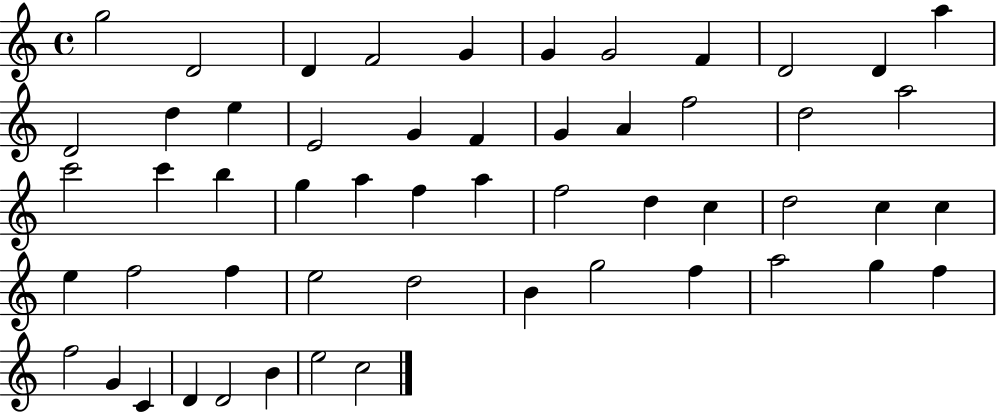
{
  \clef treble
  \time 4/4
  \defaultTimeSignature
  \key c \major
  g''2 d'2 | d'4 f'2 g'4 | g'4 g'2 f'4 | d'2 d'4 a''4 | \break d'2 d''4 e''4 | e'2 g'4 f'4 | g'4 a'4 f''2 | d''2 a''2 | \break c'''2 c'''4 b''4 | g''4 a''4 f''4 a''4 | f''2 d''4 c''4 | d''2 c''4 c''4 | \break e''4 f''2 f''4 | e''2 d''2 | b'4 g''2 f''4 | a''2 g''4 f''4 | \break f''2 g'4 c'4 | d'4 d'2 b'4 | e''2 c''2 | \bar "|."
}